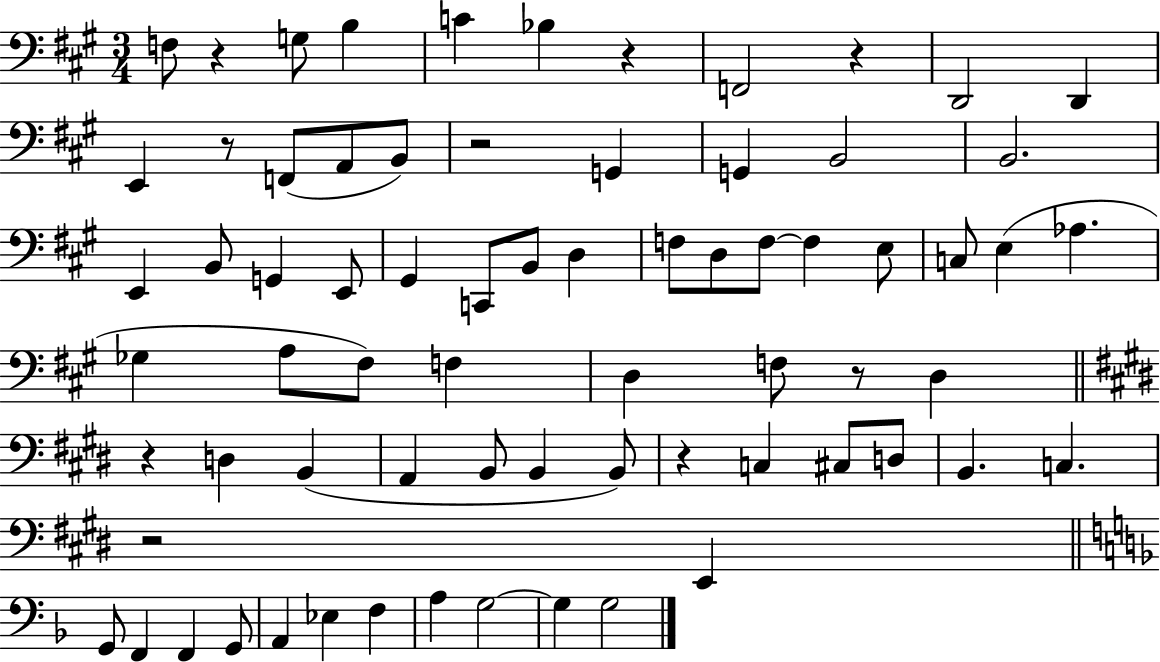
{
  \clef bass
  \numericTimeSignature
  \time 3/4
  \key a \major
  f8 r4 g8 b4 | c'4 bes4 r4 | f,2 r4 | d,2 d,4 | \break e,4 r8 f,8( a,8 b,8) | r2 g,4 | g,4 b,2 | b,2. | \break e,4 b,8 g,4 e,8 | gis,4 c,8 b,8 d4 | f8 d8 f8~ f4 e8 | c8 e4( aes4. | \break ges4 a8 fis8) f4 | d4 f8 r8 d4 | \bar "||" \break \key e \major r4 d4 b,4( | a,4 b,8 b,4 b,8) | r4 c4 cis8 d8 | b,4. c4. | \break r2 e,4 | \bar "||" \break \key f \major g,8 f,4 f,4 g,8 | a,4 ees4 f4 | a4 g2~ | g4 g2 | \break \bar "|."
}